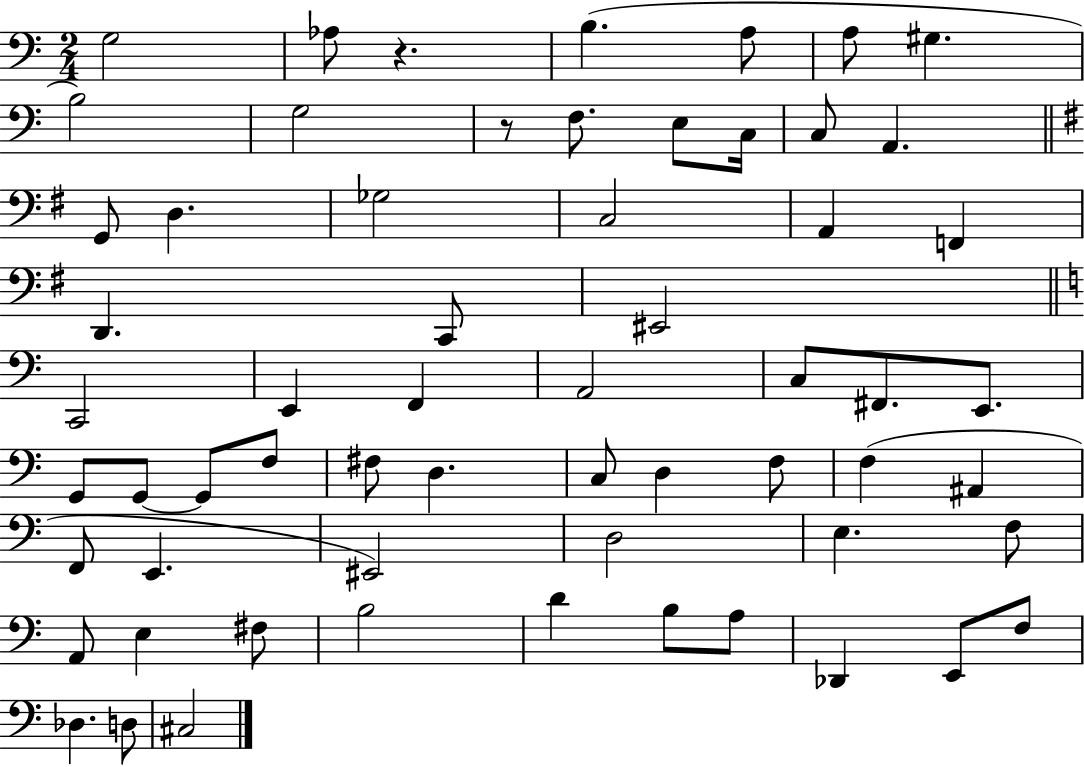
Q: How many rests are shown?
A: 2